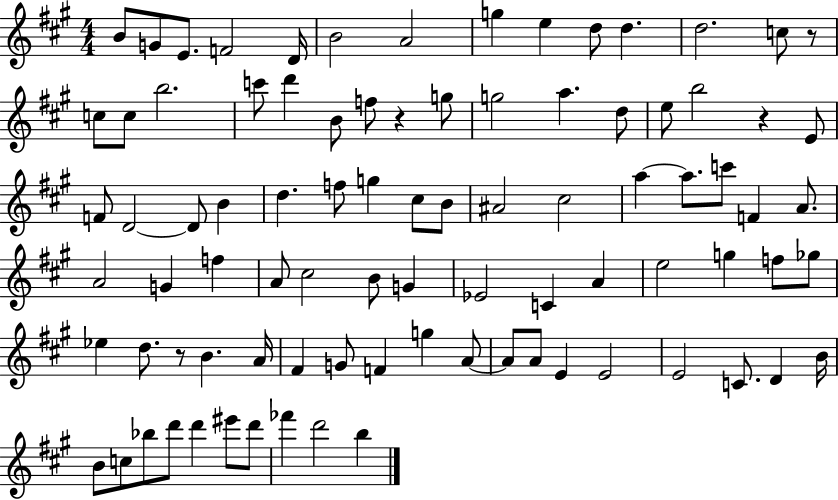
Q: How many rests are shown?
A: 4